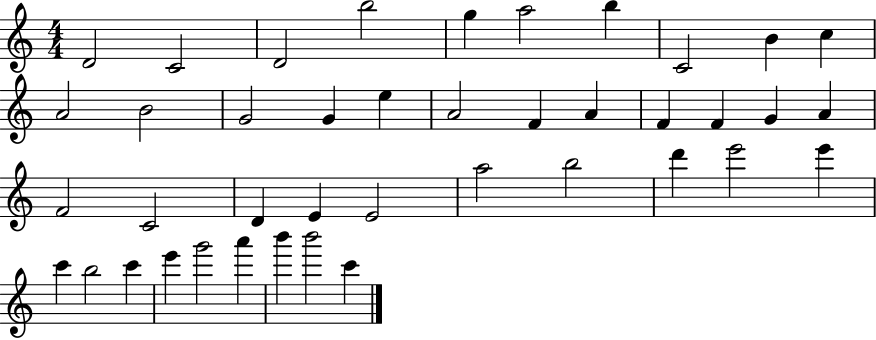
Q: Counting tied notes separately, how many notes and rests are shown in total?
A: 41